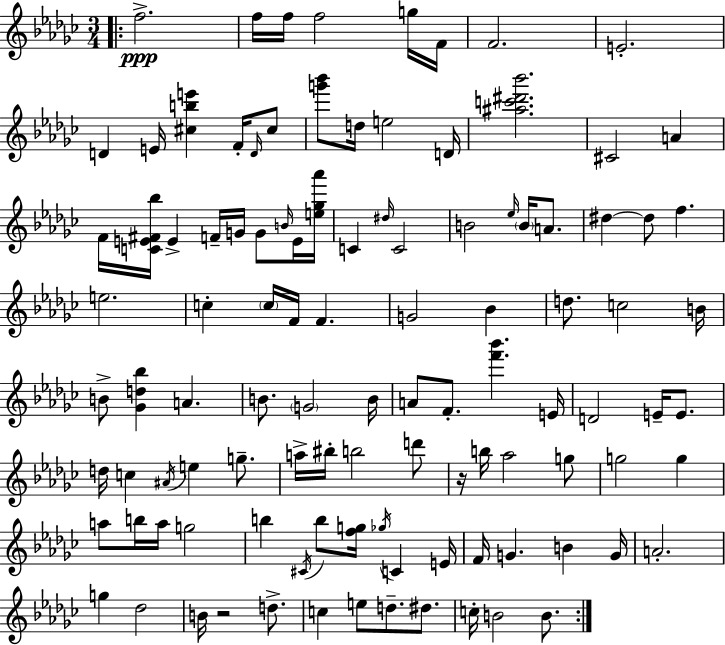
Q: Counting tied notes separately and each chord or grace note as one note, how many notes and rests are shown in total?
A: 106